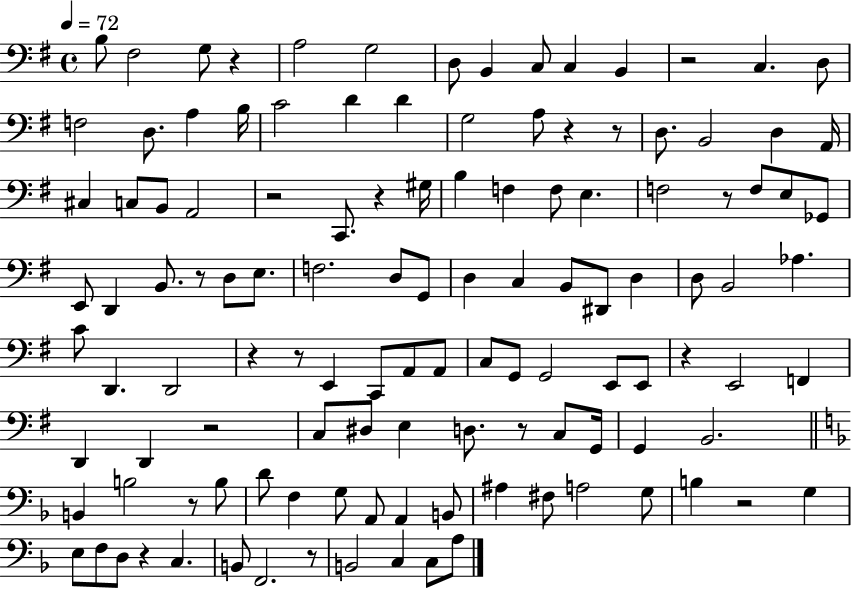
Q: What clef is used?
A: bass